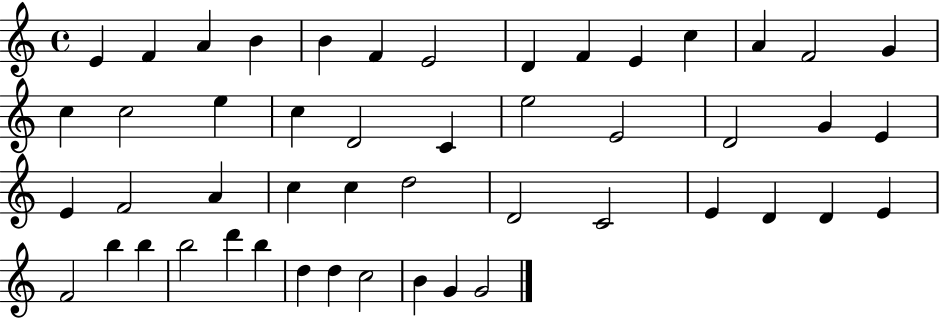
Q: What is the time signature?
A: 4/4